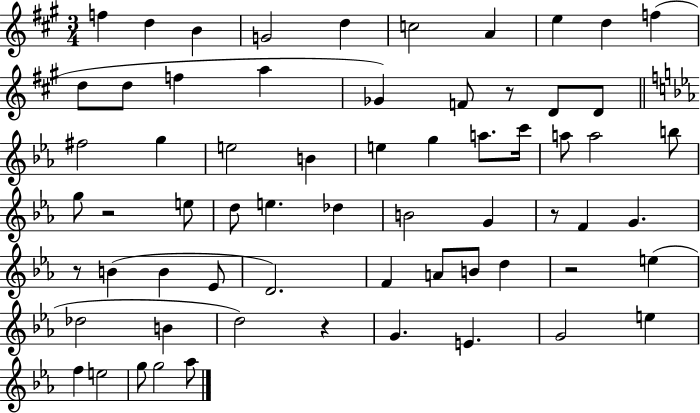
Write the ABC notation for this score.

X:1
T:
M:3/4
L:1/8
K:A
=f2 d2 B2 | =G4 d2 | =c4 A2 | e2 d2 (=f2 |
d d =f2 a2 | _G2) =F z D D ||
K:Eb
^f4 g2 | =e4 =B2 | =e2 g2 =a3/2 c'/2 | =a =a4 =b |
g z4 =e | d =e3 _d2 | =B4 G2 | z F2 G3 |
z (=B2 =B2 E | D6) | F2 =A =B d2 | z4 (=e2 |
_d4 =B2 | d4) z2 | G3 =E3 | G4 =e2 |
f2 =e4 | g g4 a |]